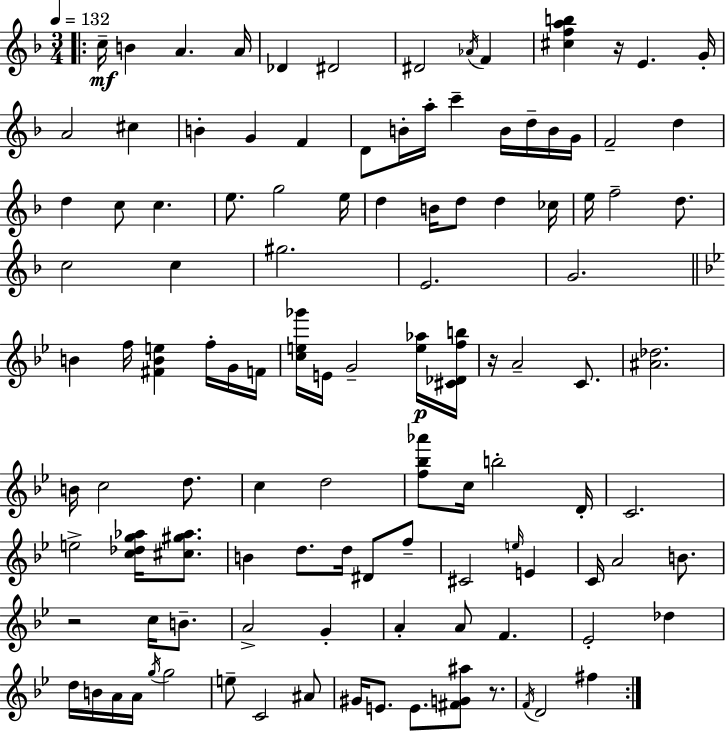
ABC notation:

X:1
T:
M:3/4
L:1/8
Q:1/4=132
K:Dm
|: !mf!!tenuto!c/2 =B2 A3 A/2 | _D2 ^D4 | ^D4 {/_A/2} F2 | [^cfa=b]2 z/2 E3 .G/2 |
A4 ^c2 | .=B2 G2 F2 | D .=B/2 .a/2 !tenuto!c'2 =B/2 !tenuto!d/2 =B/2 G/2 | !tenuto!F4 d2 |
d2 c c3 | e3/2 g4 e/2 | d2 =B/2 d d2 _c/2 | e/2 !tenuto!f4 d3/2 |
c4 c2 | ^g6 | E6 | G6 ||
K:Bb
=B2 f/2 [^F=B=e]2 .=f/2 G/2 =F/2 | [c=e_g']/2 =E/2 !tenuto!=G4 !p![=e_a]/2 [^C_Df=b]/2 | z/2 !tenuto!A4 C3/2 | [^A_d]6 |
=B/2 c4 d3/2 | c2 d4 | [fb_a'] c/2 .=b4 .D/2 | C6 |
!accent!=e4 [c_dg_a]/2 [^c^g_a]3/2 | =B2 d3/2 d/2 ^D !tenuto!f | ^C4 {=e/2} =E2 | C/2 A4 =B3/2 |
z4 c/2 !tenuto!=B3/2 | !accent!A4 .G2 | .A2 A F3 | .E4 _d2 |
d/2 =B/2 A/2 A/2 {/g/2} g4 | !tenuto!=e C4 ^A | ^G/2 =E3/2 =E3/2 [^F=G^a] z3/2 | {/F/2} D4 ^f2 :|